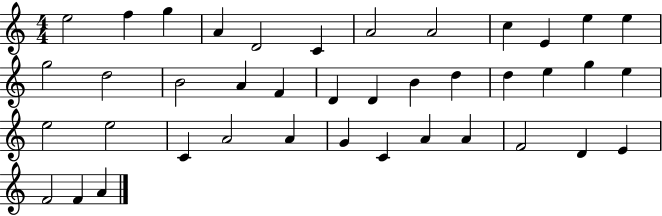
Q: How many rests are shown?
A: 0